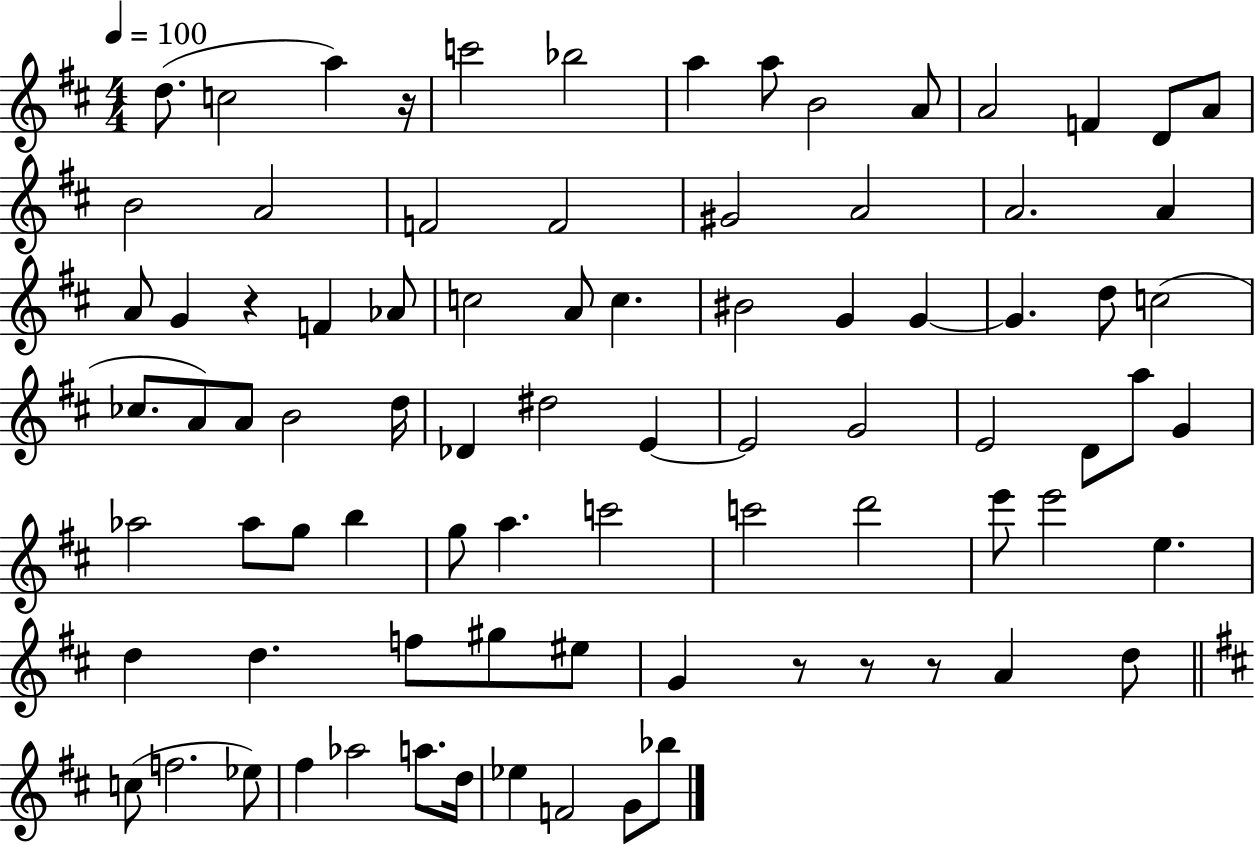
X:1
T:
M:4/4
L:1/8
Q:1/4=100
K:D
(d3/2 =c4 a2) z/2 | =c'4 _b4 | a2 a B4 A | A4 =F2 D A |
B4 A4 | =F4 =F4 | ^G4 A4 | A6 A2 |
A G2 z2 =F2 _A | =c4 A =c3 | ^B4 G2 G2- | G3 d (=c4 |
_c3/2 A) A B4 d/2 | _D2 ^d4 E2- | E4 G4 | E4 D a G2 |
_a4 _a g b2 | g a3 =c'4 | =c'4 d'4 | e' e'4 e3 |
d2 d3 =f ^g ^e | G2 z z z A2 d ||
K:D
(=c =f6 _e) | f2 _a4 =a3/2 d/2 | _e2 =F4 G _b |]